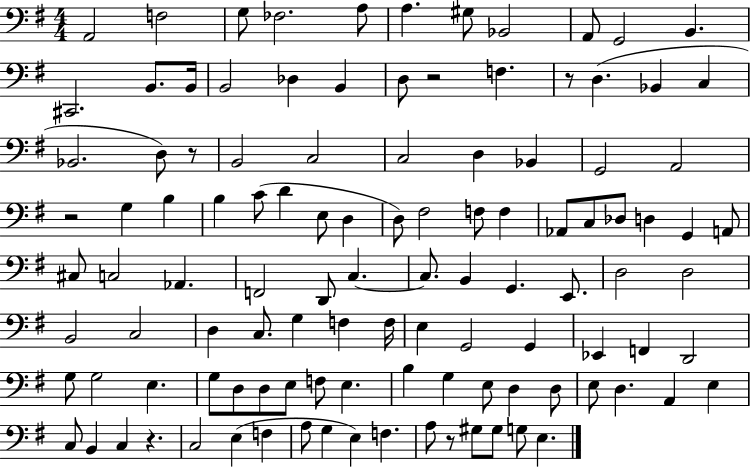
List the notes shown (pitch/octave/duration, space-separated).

A2/h F3/h G3/e Fb3/h. A3/e A3/q. G#3/e Bb2/h A2/e G2/h B2/q. C#2/h. B2/e. B2/s B2/h Db3/q B2/q D3/e R/h F3/q. R/e D3/q. Bb2/q C3/q Bb2/h. D3/e R/e B2/h C3/h C3/h D3/q Bb2/q G2/h A2/h R/h G3/q B3/q B3/q C4/e D4/q E3/e D3/q D3/e F#3/h F3/e F3/q Ab2/e C3/e Db3/e D3/q G2/q A2/e C#3/e C3/h Ab2/q. F2/h D2/e C3/q. C3/e. B2/q G2/q. E2/e. D3/h D3/h B2/h C3/h D3/q C3/e. G3/q F3/q F3/s E3/q G2/h G2/q Eb2/q F2/q D2/h G3/e G3/h E3/q. G3/e D3/e D3/e E3/e F3/e E3/q. B3/q G3/q E3/e D3/q D3/e E3/e D3/q. A2/q E3/q C3/e B2/q C3/q R/q. C3/h E3/q F3/q A3/e G3/q E3/q F3/q. A3/e R/e G#3/e G#3/e G3/e E3/q.